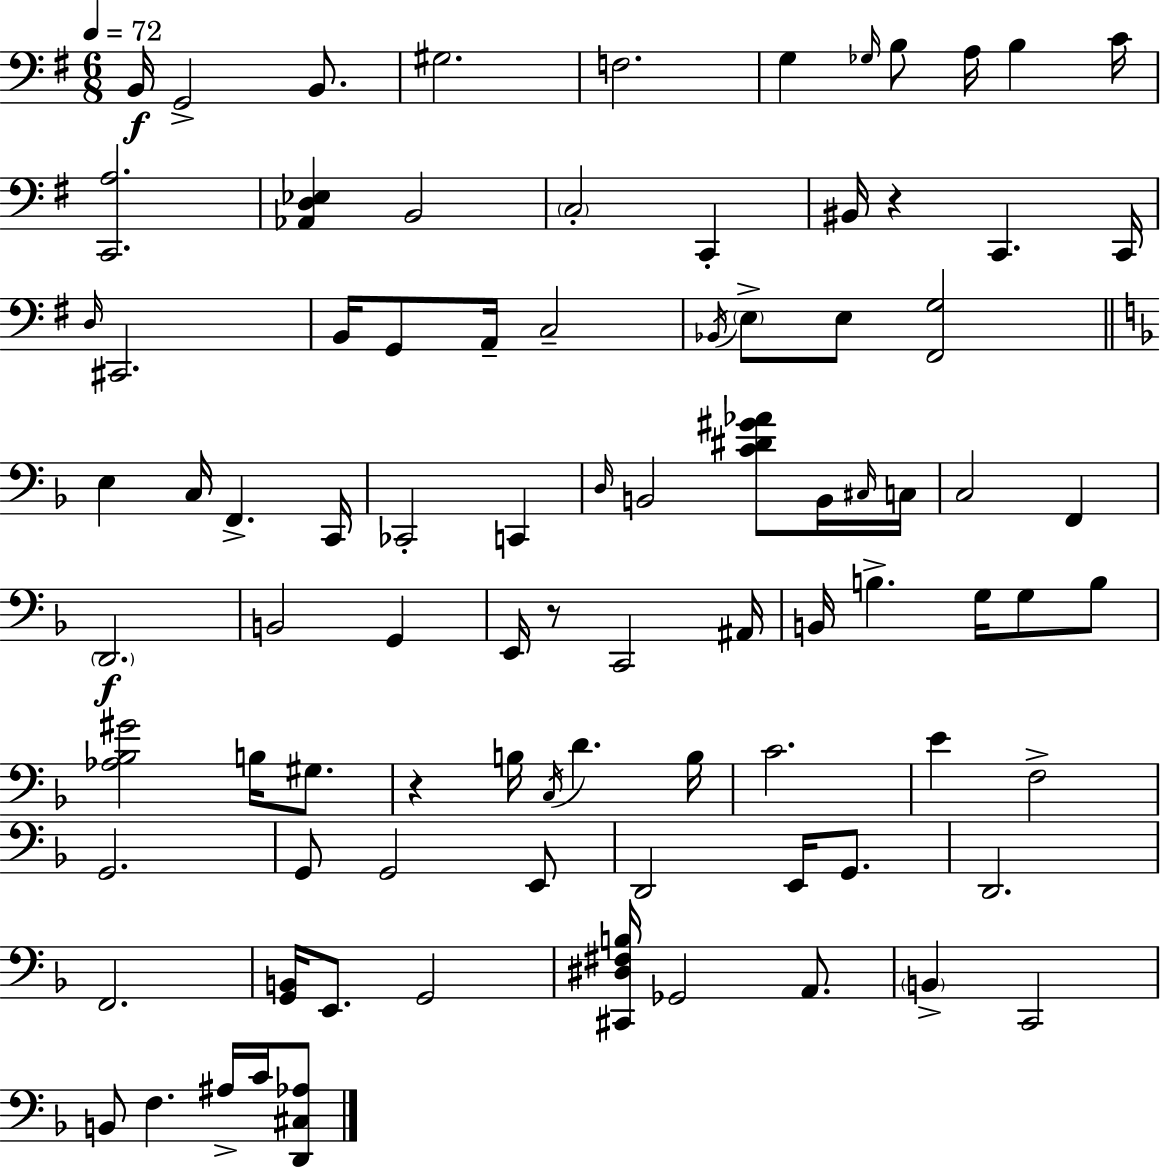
{
  \clef bass
  \numericTimeSignature
  \time 6/8
  \key e \minor
  \tempo 4 = 72
  b,16\f g,2-> b,8. | gis2. | f2. | g4 \grace { ges16 } b8 a16 b4 c'16 | \break <c, a>2. | <aes, d ees>4 b,2 | \parenthesize c2-. c,4-. | bis,16 r4 c,4. c,16 | \break \grace { d16 } cis,2. | b,16 g,8 a,16-- c2-- | \acciaccatura { bes,16 } \parenthesize e8-> e8 <fis, g>2 | \bar "||" \break \key f \major e4 c16 f,4.-> c,16 | ces,2-. c,4 | \grace { d16 } b,2 <c' dis' gis' aes'>8 b,16 \grace { cis16 } c16 | c2 f,4 | \break \parenthesize d,2.\f | b,2 g,4 | e,16 r8 c,2 ais,16 | b,16 b4.-> g16 g8 b8 | \break <aes bes gis'>2 b16 gis8. | r4 b16 \acciaccatura { c16 } d'4. b16 | c'2. | e'4 f2-> | \break g,2. | g,8 g,2 e,8 | d,2 e,16 g,8. | d,2. | \break f,2. | <g, b,>16 e,8. g,2 | <cis, dis fis b>16 ges,2 a,8. | \parenthesize b,4-> c,2 | \break b,8 f4. ais16-> c'16 <d, cis aes>8 | \bar "|."
}